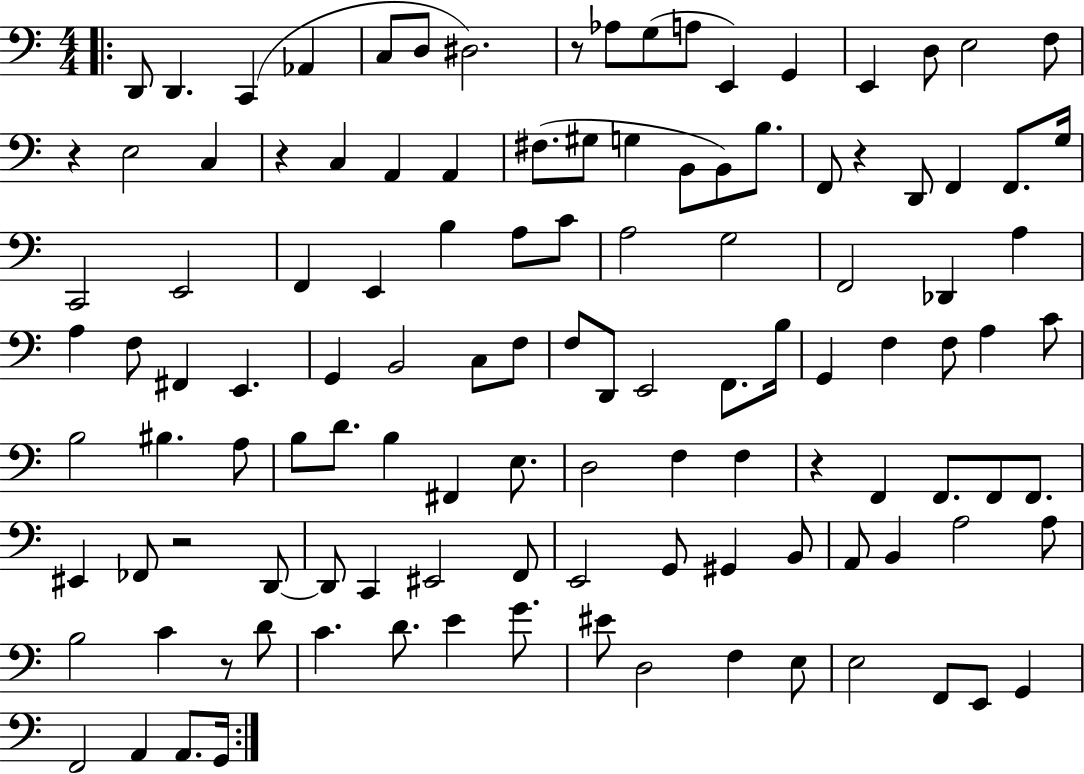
D2/e D2/q. C2/q Ab2/q C3/e D3/e D#3/h. R/e Ab3/e G3/e A3/e E2/q G2/q E2/q D3/e E3/h F3/e R/q E3/h C3/q R/q C3/q A2/q A2/q F#3/e. G#3/e G3/q B2/e B2/e B3/e. F2/e R/q D2/e F2/q F2/e. G3/s C2/h E2/h F2/q E2/q B3/q A3/e C4/e A3/h G3/h F2/h Db2/q A3/q A3/q F3/e F#2/q E2/q. G2/q B2/h C3/e F3/e F3/e D2/e E2/h F2/e. B3/s G2/q F3/q F3/e A3/q C4/e B3/h B#3/q. A3/e B3/e D4/e. B3/q F#2/q E3/e. D3/h F3/q F3/q R/q F2/q F2/e. F2/e F2/e. E#2/q Fb2/e R/h D2/e D2/e C2/q E#2/h F2/e E2/h G2/e G#2/q B2/e A2/e B2/q A3/h A3/e B3/h C4/q R/e D4/e C4/q. D4/e. E4/q G4/e. E#4/e D3/h F3/q E3/e E3/h F2/e E2/e G2/q F2/h A2/q A2/e. G2/s